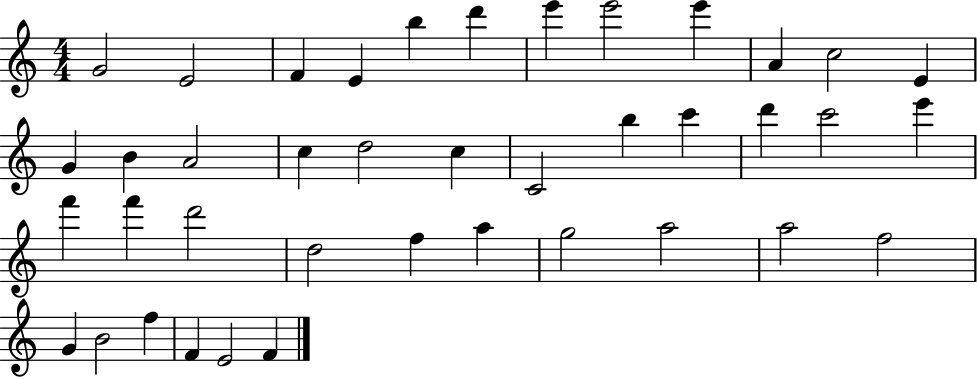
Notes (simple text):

G4/h E4/h F4/q E4/q B5/q D6/q E6/q E6/h E6/q A4/q C5/h E4/q G4/q B4/q A4/h C5/q D5/h C5/q C4/h B5/q C6/q D6/q C6/h E6/q F6/q F6/q D6/h D5/h F5/q A5/q G5/h A5/h A5/h F5/h G4/q B4/h F5/q F4/q E4/h F4/q